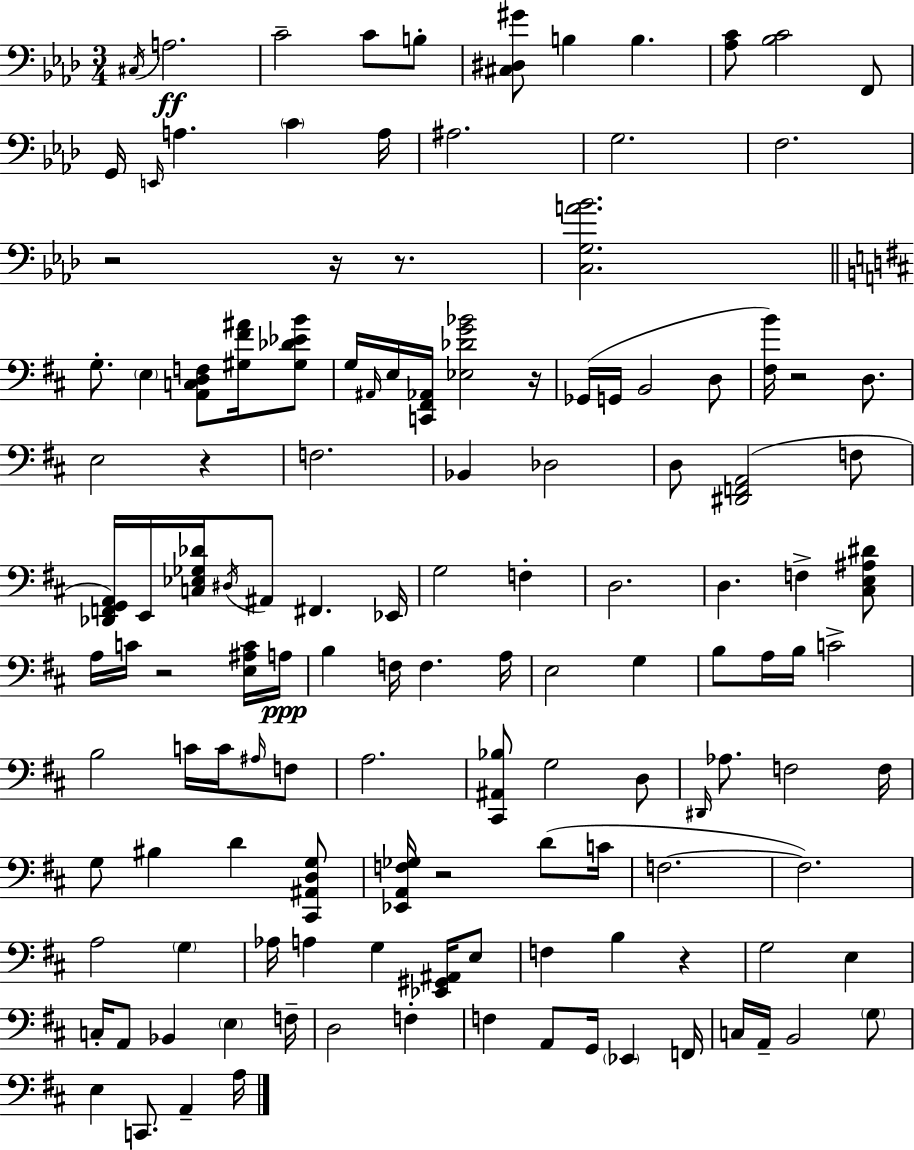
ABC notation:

X:1
T:
M:3/4
L:1/8
K:Ab clef=bass
{/^C,/2} !ff!=A,6 | !tenuto!C4 C .=B, | [^C,^D,^G] =B,2 =B,3 | [A,C] [B,C]4 F,, |
G,,/2 {=E,,/2} =A,3 C2 =A,/2 | ^A,6 | G,6 | F,6 |
z4 z/2 z3/2 | [C,G,=AB]6 ||
K:D clef=bass
.G,3/2 E,2 [A,,=C,D,=F,] [^G,^F^A]/2 [^G,_D_EB] | G,/2 {^A,,/2} E,/2 [=C,,F,,_A,,]/2 [_E,_DG_B]4 z/2 | (_G,,/2 =G,,/2 B,,4 D, | [F,B]/2) z4 D,3/2 |
E,4 z2 | =F,6 | _B,,2 _D,4 | D, ([^D,,=F,,A,,]4 =F, |
[_D,,=F,,G,,A,,]/2) E,,/2 [=C,_E,_G,_D]/2 {/^D,/2} ^A,, ^F,,3 _E,,/2 | G,4 .=F,2 | D,6 | D,3 !accent!=F,2 [C,E,^A,^D] |
A,/2 =C/2 z4 [E,^A,=C]/2 !ppp!=A,/2 | B,2 =F,/2 =F,3 A,/2 | E,4 G,2 | B, A,/2 B,/2 !accent!=C4 |
B,4 =C/2 =C/2 {^A,/2} =F, | A,6 | [C,,^A,,_B,] G,4 D, | {^D,,/2} _A,3/2 =F,4 =F,/2 |
G, ^B,2 D2 [C,,^A,,D,G,] | [_E,,A,,=F,_G,]/2 z4 (D =C/2 | =F,6- | =F,6) |
A,4 G,2 | _A,/2 =A,2 G,2 [_E,,^G,,^A,,]/2 =E, | =F,2 B,2 z2 | G,4 E,2 |
.=C,/2 A,, _B,,2 E,2 !tenuto!=F,/2 | D,4 .=F,2 | =F,2 A,, G,,/2 _E,,2 =F,,/2 | =C,/2 !tenuto!A,,/2 B,,4 G, |
E,2 =C,,3/2 !tenuto!A,,2 A,/2 |]